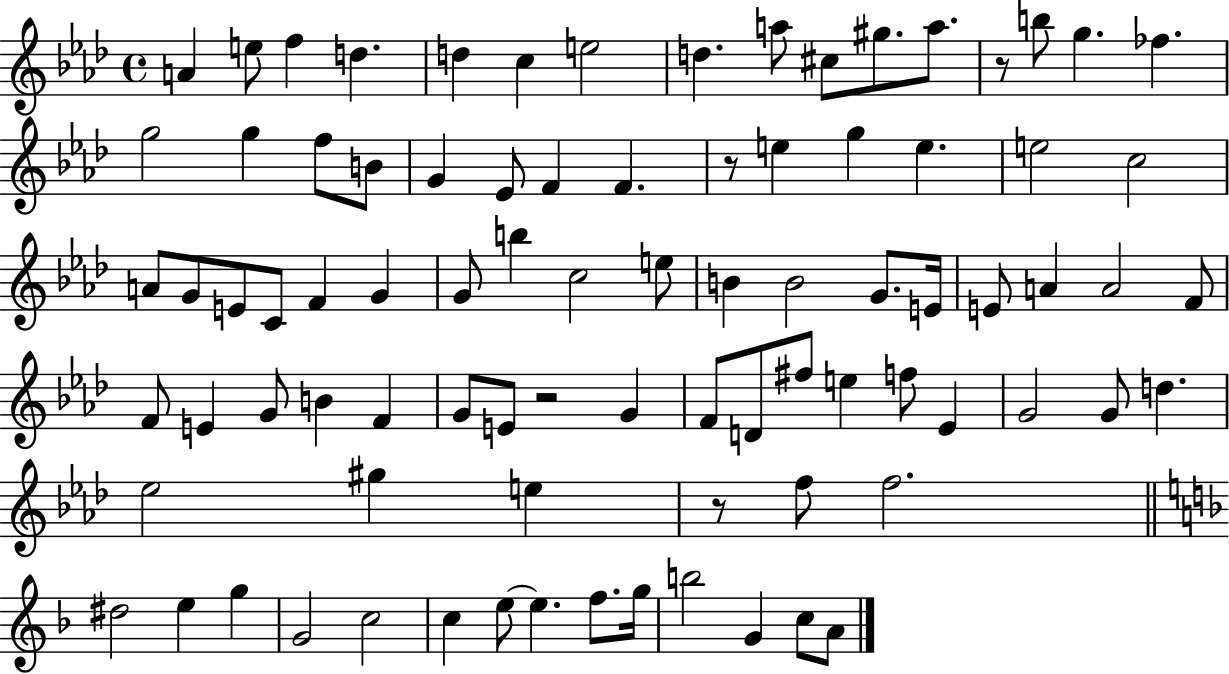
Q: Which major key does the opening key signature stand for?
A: Ab major